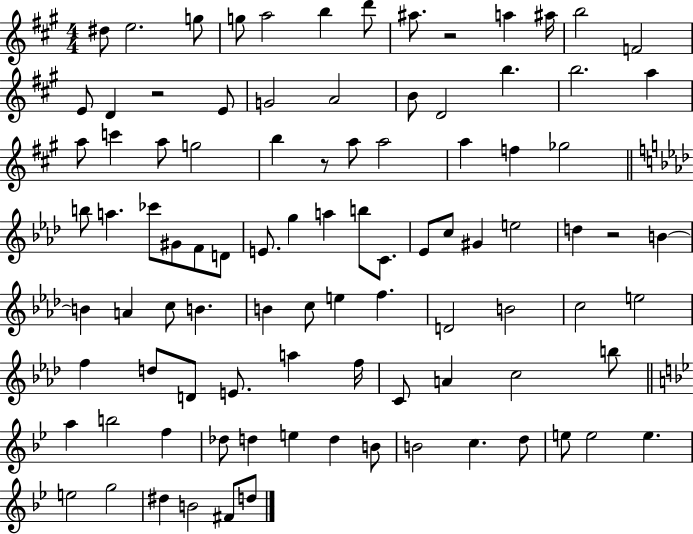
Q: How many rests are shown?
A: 4